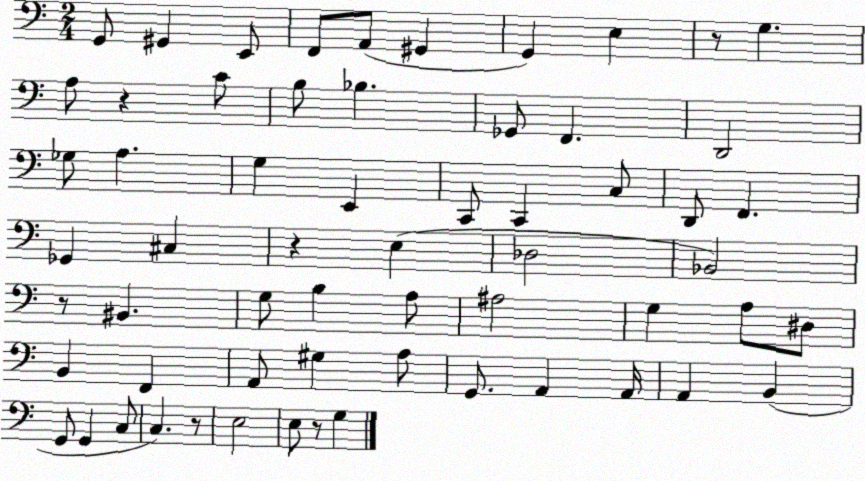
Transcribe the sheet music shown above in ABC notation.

X:1
T:
M:2/4
L:1/8
K:C clef=bass
G,, ^G,,2 E,, | F,, (A,, ^G,,2 | G,,2) E,2 | z G,3 |
A, z2 C | B, _B,3 | _G,, F,,3 | D,,4 |
_G, A,3 | G,2 E,,2 | C,, C,,2 C, | D,, F,,3 |
_G,,2 ^C,2 | z2 (E,2 | _D,4 | _B,,4) |
z ^B,,3 | G, B,2 A, | ^A,4 | G,2 A, ^D, |
B,,2 F,,2 | A,, ^G,2 A, | G,,3/2 A,,2 A,,/2 | A,,2 (B,,2 |
G,, G,,2 C, | C,3) z | E,4 | E, z G,2 |]